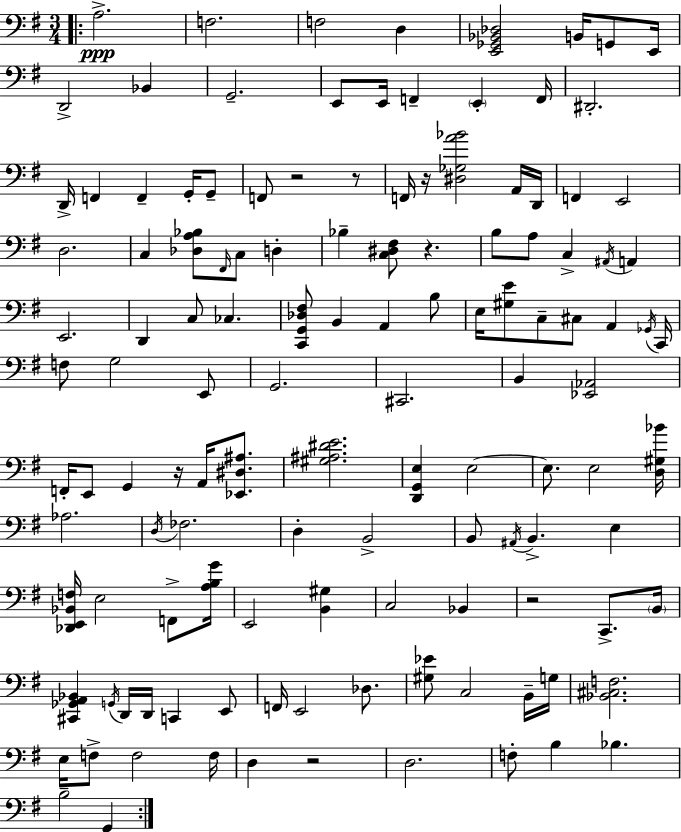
X:1
T:
M:3/4
L:1/8
K:Em clef=bass
|: !ppp!!accent!A,6 | =F,6 | =F,4 D,2 | [E,,_G,,_B,,_D,]4 =B,,/2 =G,, E,,/2 |
!accent!D,,4 _B,,2 | !tenuto!G,,6 | E,, E,,/2 !tenuto!=F,,2 .E,,2 =F,,/2 | .^D,,6 |
!accent!D,,/2 =F,,2 !tenuto!=F,,2 .G,,/2 !tenuto!G,, | =F,, z4 z | =F,,/2 z/2 [^D,_G,A_B]4 A,,/2 =D,,/2 | =F,,2 E,,4 |
D,6 | C,2 [_D,A,_B,] {F,,/2} C, .=D,2 | !tenuto!_B,2 [C,^D,F,] z3 | B, A, !accent!C,2 {/^A,,/2} =A,,2 |
E,,6 | D,,2 C, _C,3 | [C,,G,,_D,F,] B,,2 A,,2 B, | E,/2 [^G,E] !tenuto!C, ^C, A,,2 {/_G,,/2} =C,,/2 |
=F, G,4 E,, | G,,6 | ^C,,6 | B,,2 [_E,,_A,,]4 |
.=F,,/2 E,, G,,2 z/2 A,,/2 [_E,,^D,^A,]3/2 | [^G,^A,^DE]6 | [D,,G,,E,]2 E,4- | E,3/2 E,4 [D,^G,_B]/2 |
_A,6 | {/D,/2} _F,6 | .D,2 !accent!B,,4 | B,, {/^A,,/2} !accent!B,,3 E,2 |
[_D,,E,,_B,,=F,]/2 E,4 !accent!=F,, [A,=B,G]/2 | E,,4 [B,,^G,]2 | C,4 _B,,2 | z4 !accent!C,,3/2 B,,/2 |
[^C,,_G,,A,,_B,,]2 {/=G,,/2} D,,/2 D,,/2 =C,,2 E,, | =F,,/2 E,,4 _D,3/2 | [^G,_E] C,4 !tenuto!B,,/2 =G,/2 | [_B,,^C,=F,]6 |
E,/2 !accent!=F, =F,4 =F,/2 | D,2 z4 | D,6 | .=F, B,2 _B,3 |
!tenuto!B,4 G,,2 :|